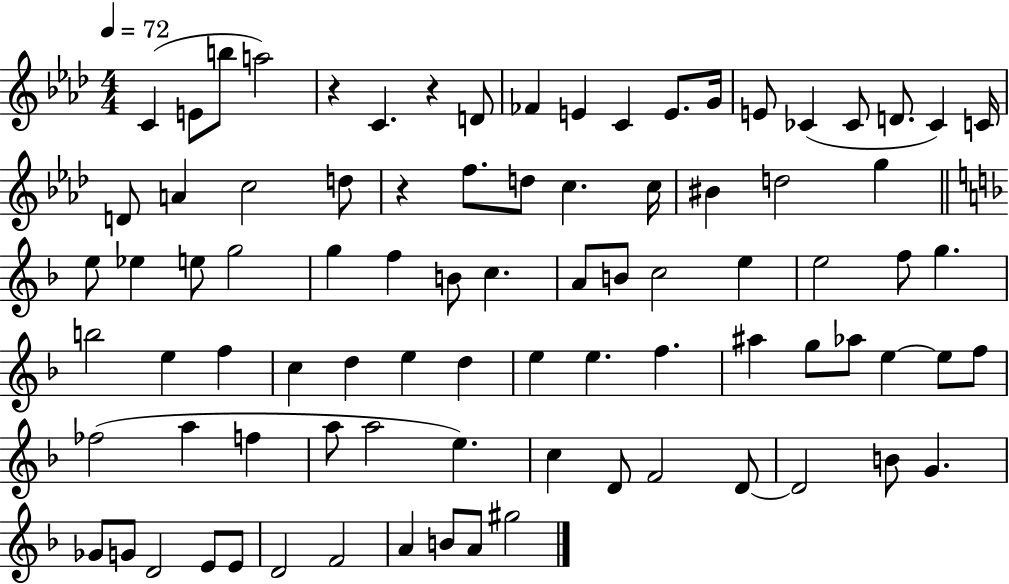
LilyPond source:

{
  \clef treble
  \numericTimeSignature
  \time 4/4
  \key aes \major
  \tempo 4 = 72
  c'4( e'8 b''8 a''2) | r4 c'4. r4 d'8 | fes'4 e'4 c'4 e'8. g'16 | e'8 ces'4( ces'8 d'8. ces'4) c'16 | \break d'8 a'4 c''2 d''8 | r4 f''8. d''8 c''4. c''16 | bis'4 d''2 g''4 | \bar "||" \break \key f \major e''8 ees''4 e''8 g''2 | g''4 f''4 b'8 c''4. | a'8 b'8 c''2 e''4 | e''2 f''8 g''4. | \break b''2 e''4 f''4 | c''4 d''4 e''4 d''4 | e''4 e''4. f''4. | ais''4 g''8 aes''8 e''4~ e''8 f''8 | \break fes''2( a''4 f''4 | a''8 a''2 e''4.) | c''4 d'8 f'2 d'8~ | d'2 b'8 g'4. | \break ges'8 g'8 d'2 e'8 e'8 | d'2 f'2 | a'4 b'8 a'8 gis''2 | \bar "|."
}